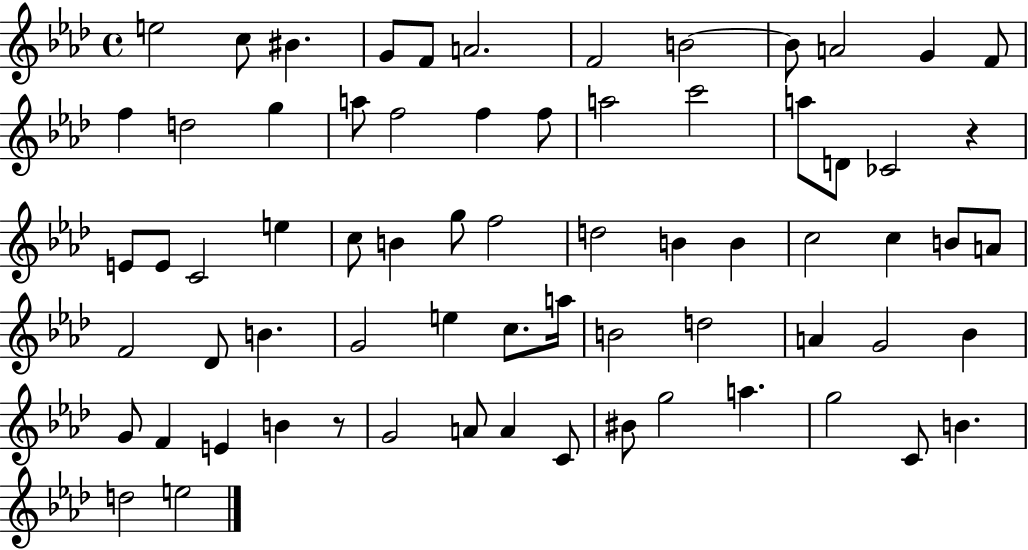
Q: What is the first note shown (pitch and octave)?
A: E5